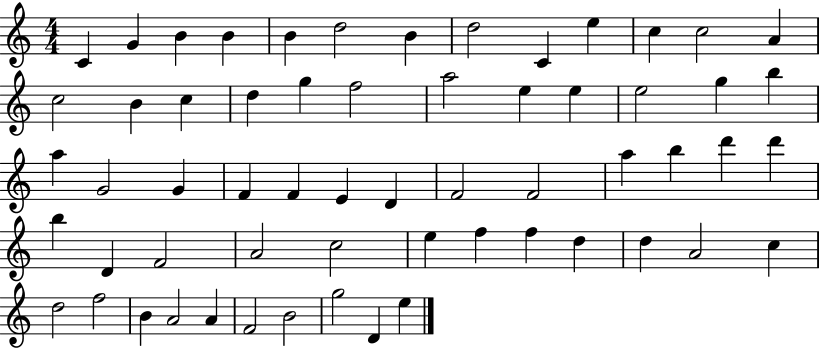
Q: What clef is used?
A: treble